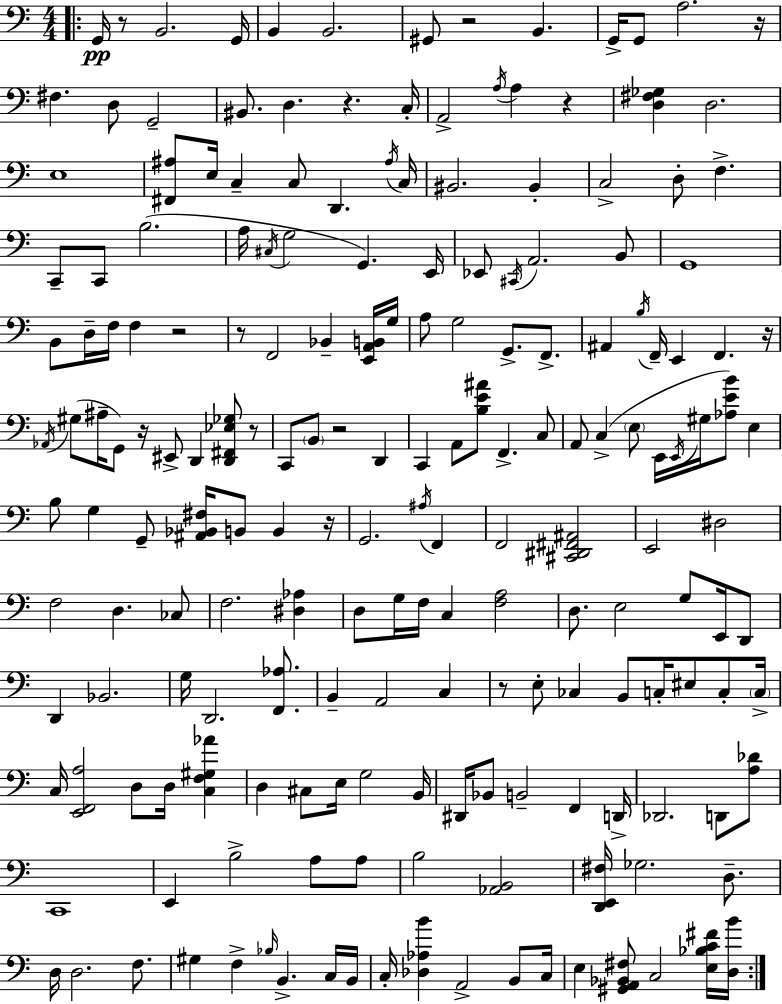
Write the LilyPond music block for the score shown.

{
  \clef bass
  \numericTimeSignature
  \time 4/4
  \key c \major
  \repeat volta 2 { \bar ".|:" g,16\pp r8 b,2. g,16 | b,4 b,2. | gis,8 r2 b,4. | g,16-> g,8 a2. r16 | \break fis4. d8 g,2-- | bis,8. d4. r4. c16-. | a,2-> \acciaccatura { a16 } a4 r4 | <d fis ges>4 d2. | \break e1 | <fis, ais>8 e16 c4-- c8 d,4. \acciaccatura { ais16 } c16 | bis,2. bis,4-. | c2-> d8-. f4.-> | \break c,8-- c,8 b2.( | a16 \acciaccatura { cis16 } g2 g,4.) e,16 | ees,8 \acciaccatura { cis,16 } a,2. b,8 | g,1 | \break b,8 d16-- f16 f4 r2 | r8 f,2 bes,4-- <e, a, b,>16 g16 | a8 g2 g,8.-> f,8.-> | ais,4 \acciaccatura { b16 } f,16-- e,4 f,4. r16 | \break \acciaccatura { aes,16 }( gis8 ais16-- g,8) r16 eis,8-> d,4 <d, fis, ees ges>8 r8 | c,8 \parenthesize b,8 r2 d,4 | c,4 a,8 <b e' ais'>8 f,4.-> c8 | a,8 c4->( \parenthesize e8 e,16 \acciaccatura { e,16 } gis16 <aes e' b'>8) e4 | \break b8 g4 g,8-- <ais, bes, fis>16 b,8 b,4 r16 | g,2. \acciaccatura { ais16 } f,4 | f,2 <cis, dis, fis, ais,>2 | e,2 dis2 | \break f2 d4. ces8 | f2. <dis aes>4 | d8 g16 f16 c4 <f a>2 | d8. e2 g8 e,16 d,8 | \break d,4 bes,2. | g16 d,2. <f, aes>8. | b,4-- a,2 c4 | r8 e8-. ces4 b,8 c16-. eis8 c8-. \parenthesize c16-> | \break c16 <e, f, a>2 d8 d16 <c f gis aes'>4 | d4 cis8 e16 g2 b,16 | dis,16 bes,8 b,2-- f,4 d,16-> | des,2. d,8 <a des'>8 | \break c,1 | e,4 b2-> a8 a8 | b2 <aes, b,>2 | <d, e, fis>16 ges2. d8.-- | \break d16 d2. f8. | gis4 f4-> \grace { bes16 } b,4.-> c16 b,16 | c16-. <des aes b'>4 a,2-> b,8 c16 | e4 <gis, a, bes, fis>8 c2 <e bes c' fis'>16 <d b'>16 | \break }
}